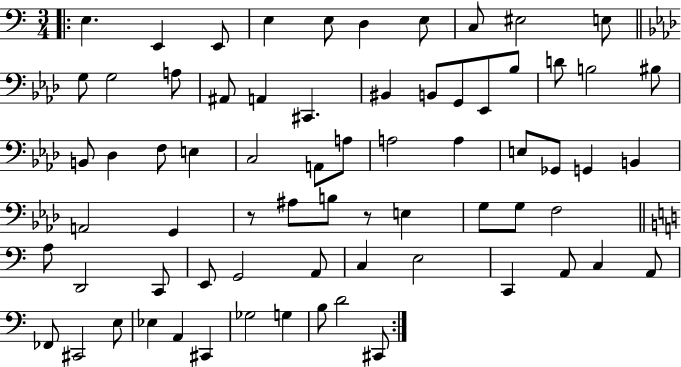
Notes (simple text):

E3/q. E2/q E2/e E3/q E3/e D3/q E3/e C3/e E#3/h E3/e G3/e G3/h A3/e A#2/e A2/q C#2/q. B#2/q B2/e G2/e Eb2/e Bb3/e D4/e B3/h B#3/e B2/e Db3/q F3/e E3/q C3/h A2/e A3/e A3/h A3/q E3/e Gb2/e G2/q B2/q A2/h G2/q R/e A#3/e B3/e R/e E3/q G3/e G3/e F3/h A3/e D2/h C2/e E2/e G2/h A2/e C3/q E3/h C2/q A2/e C3/q A2/e Fb2/e C#2/h E3/e Eb3/q A2/q C#2/q Gb3/h G3/q B3/e D4/h C#2/e